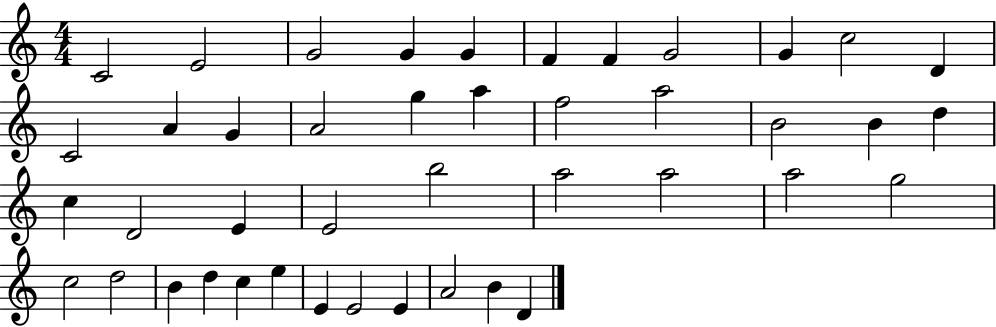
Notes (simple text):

C4/h E4/h G4/h G4/q G4/q F4/q F4/q G4/h G4/q C5/h D4/q C4/h A4/q G4/q A4/h G5/q A5/q F5/h A5/h B4/h B4/q D5/q C5/q D4/h E4/q E4/h B5/h A5/h A5/h A5/h G5/h C5/h D5/h B4/q D5/q C5/q E5/q E4/q E4/h E4/q A4/h B4/q D4/q